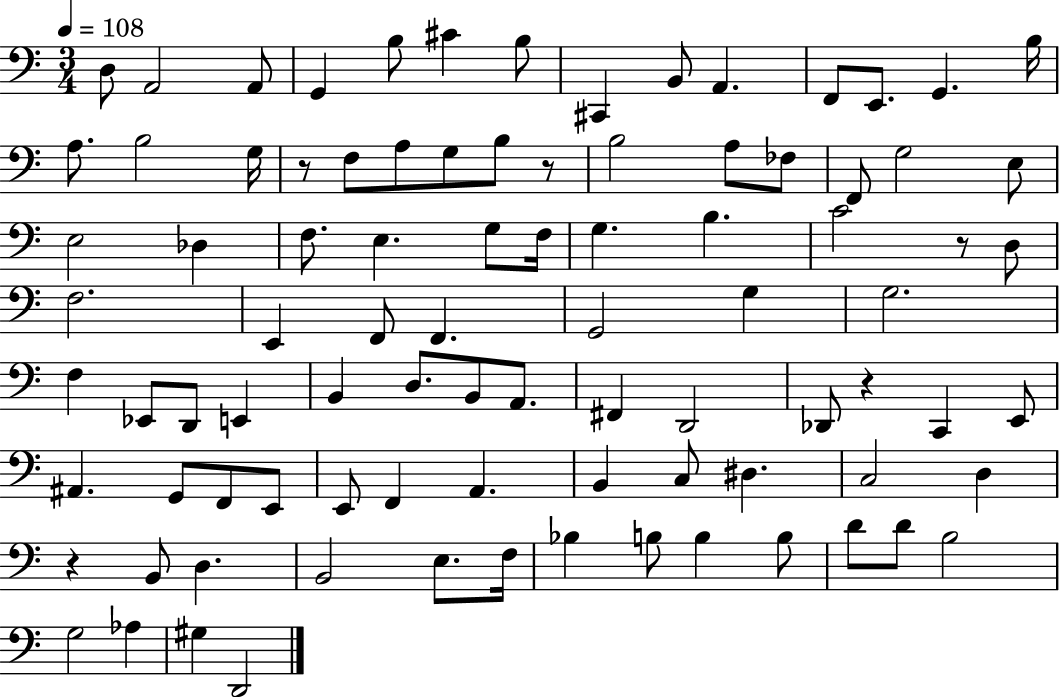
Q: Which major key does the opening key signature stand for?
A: C major